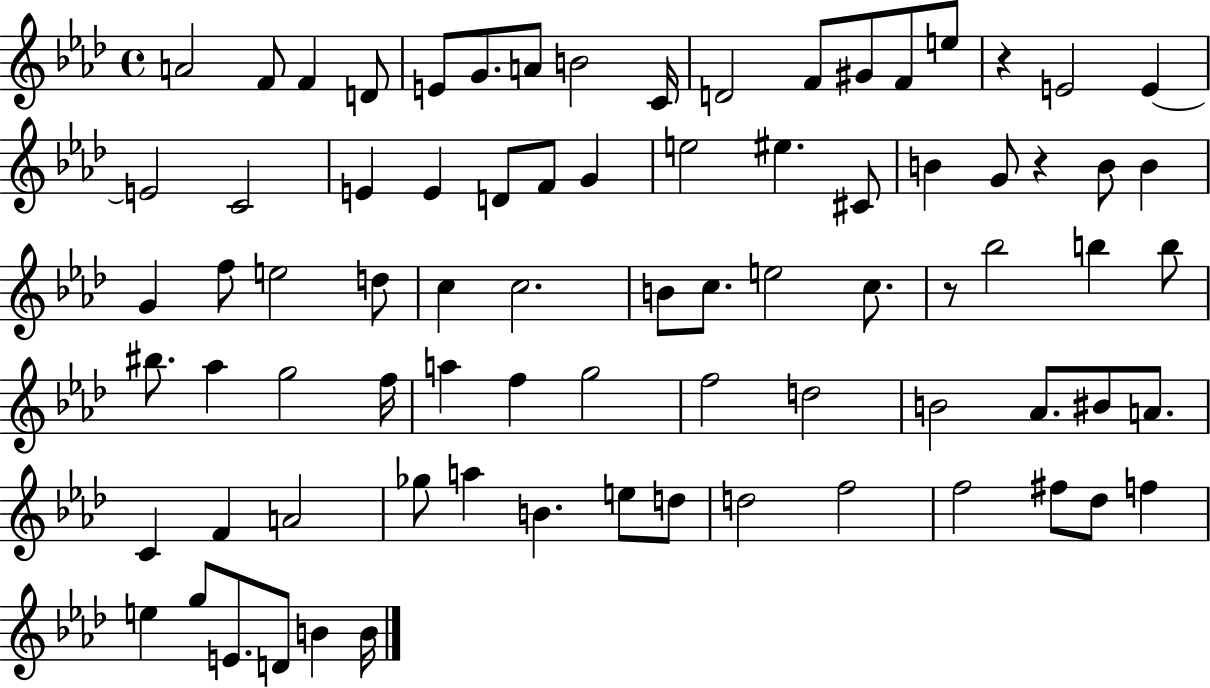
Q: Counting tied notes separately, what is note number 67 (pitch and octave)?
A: F5